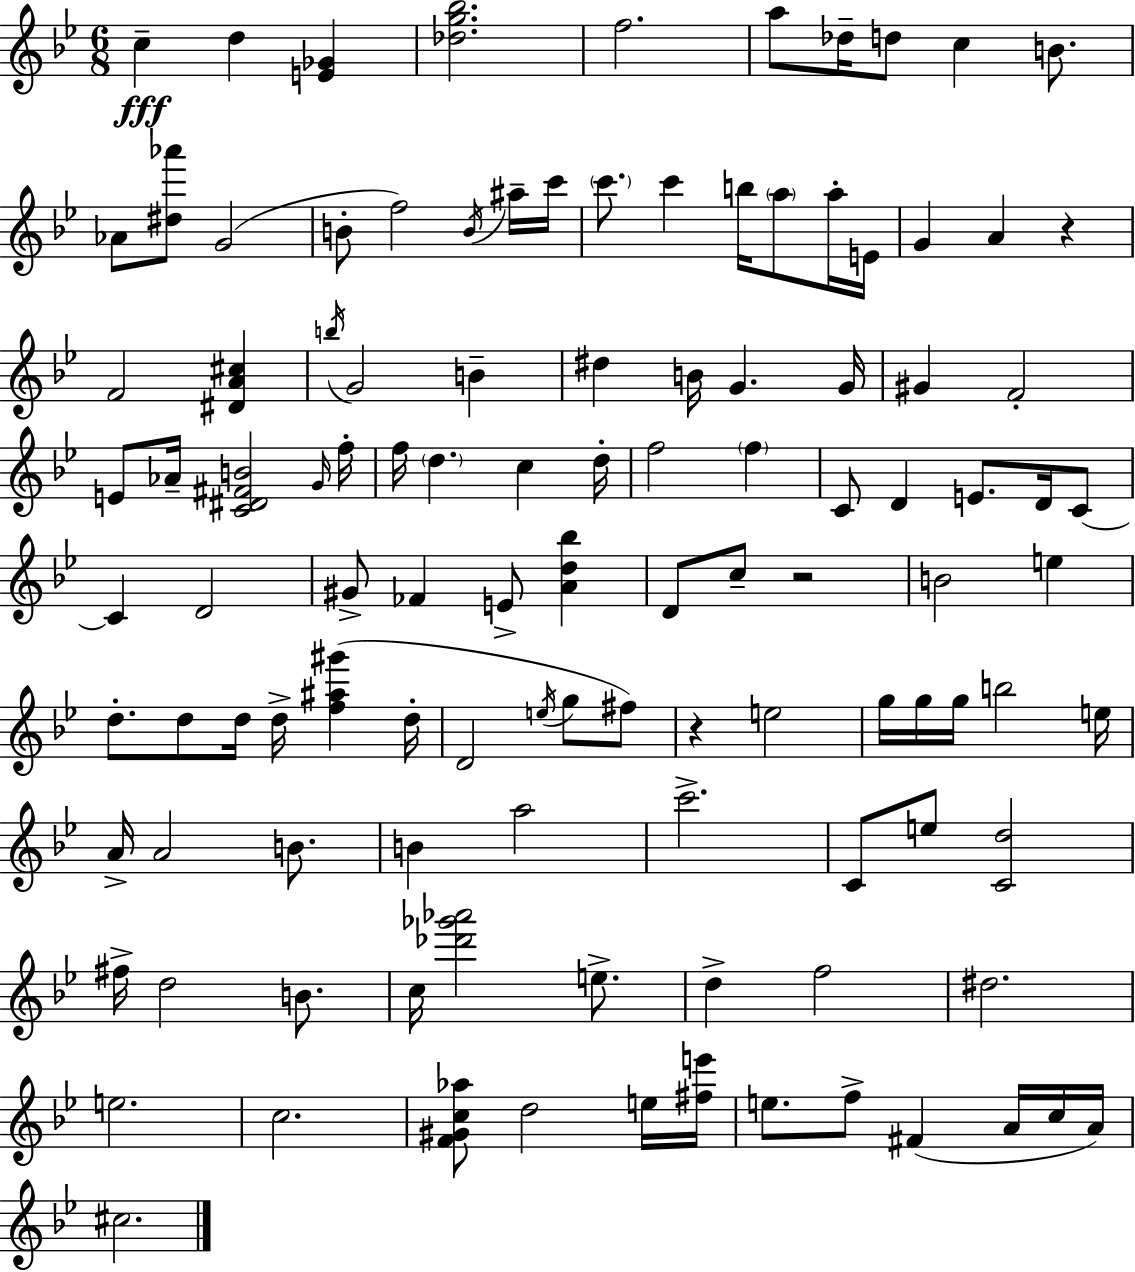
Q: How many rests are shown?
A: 3